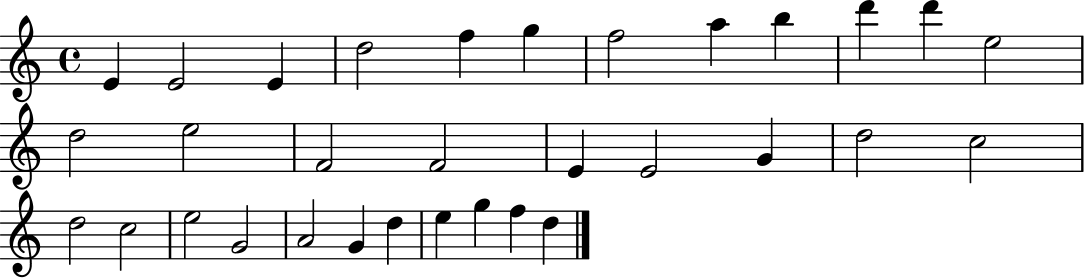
E4/q E4/h E4/q D5/h F5/q G5/q F5/h A5/q B5/q D6/q D6/q E5/h D5/h E5/h F4/h F4/h E4/q E4/h G4/q D5/h C5/h D5/h C5/h E5/h G4/h A4/h G4/q D5/q E5/q G5/q F5/q D5/q